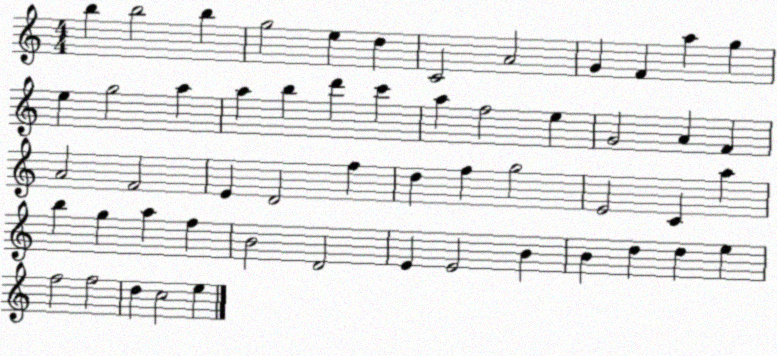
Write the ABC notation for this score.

X:1
T:
M:4/4
L:1/8
K:C
b2 b4 b2 | g4 e2 d2 | C4 A4 | G2 F2 a2 g2 |
e2 g4 a2 | a2 b2 d'2 c'2 | a2 f4 e2 | G4 A2 F2 |
A4 F4 | E2 D4 f2 | d2 f2 g4 | E4 C2 a2 |
b2 g2 a2 f2 | B4 D4 | E2 E4 B2 | B2 d2 d2 e2 |
f4 f4 | d2 c4 e2 |]